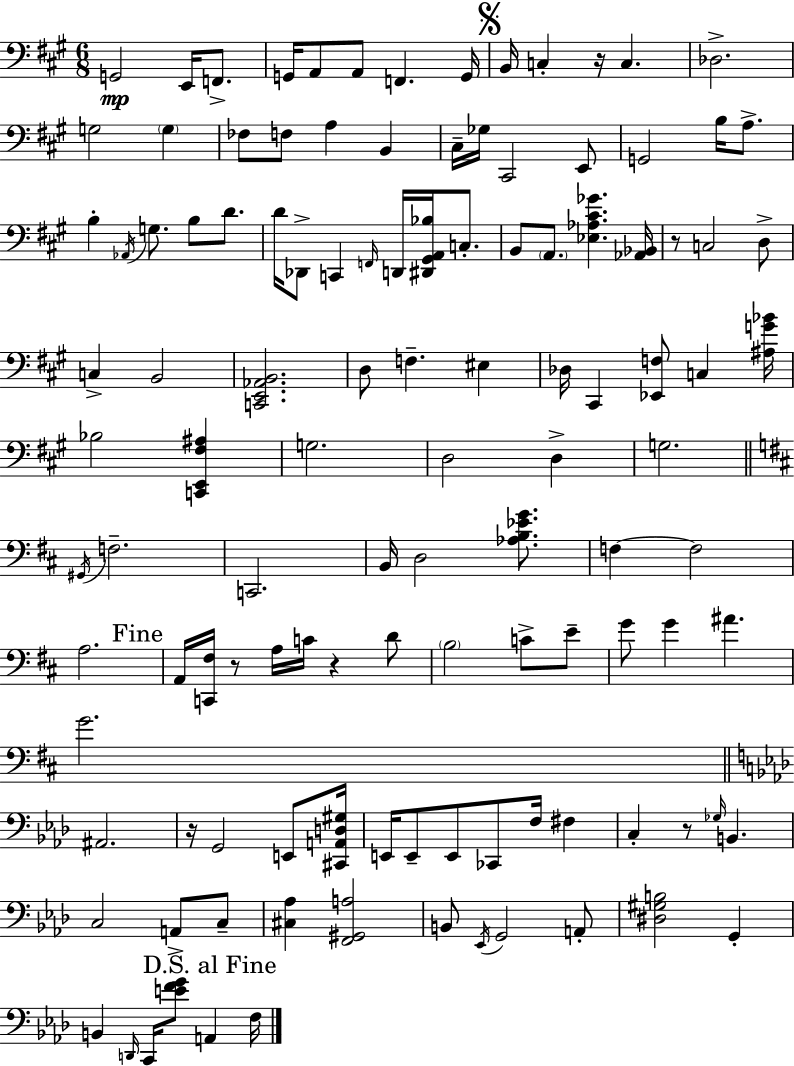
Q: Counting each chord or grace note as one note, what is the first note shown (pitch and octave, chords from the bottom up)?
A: G2